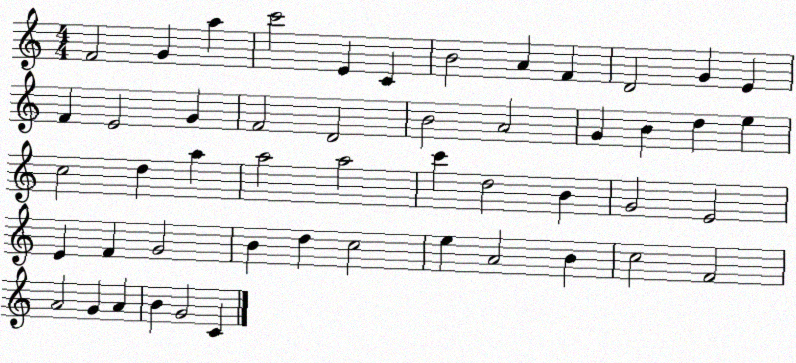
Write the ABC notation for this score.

X:1
T:
M:4/4
L:1/8
K:C
F4 G2 a2 | c'4 E2 C2 | B4 A2 F2 | D4 G2 E2 |
F2 E4 G2 | F4 D4 | B4 A4 | G2 B2 d2 e2 |
c4 d2 a2 | a4 a4 | c'2 d4 B2 | G4 E4 |
E2 F2 G4 | B2 d2 c4 | e2 A4 B2 | c4 F4 |
A4 G2 A2 | B2 G4 C2 |]